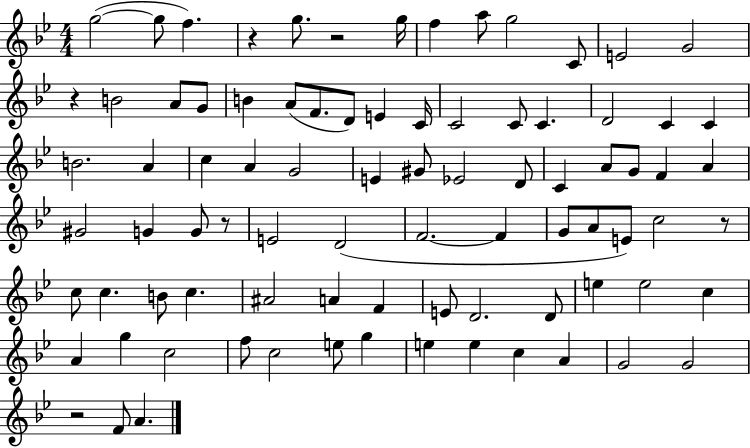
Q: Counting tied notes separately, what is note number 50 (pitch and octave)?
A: E4